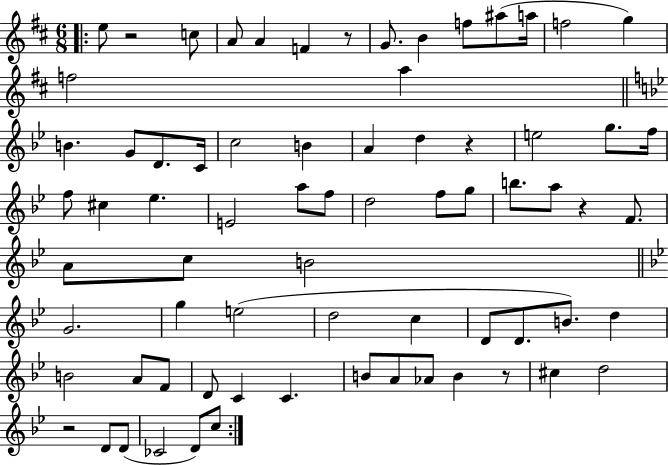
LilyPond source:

{
  \clef treble
  \numericTimeSignature
  \time 6/8
  \key d \major
  \repeat volta 2 { \bar ".|:" e''8 r2 c''8 | a'8 a'4 f'4 r8 | g'8. b'4 f''8 ais''8( a''16 | f''2 g''4) | \break f''2 a''4 | \bar "||" \break \key bes \major b'4. g'8 d'8. c'16 | c''2 b'4 | a'4 d''4 r4 | e''2 g''8. f''16 | \break f''8 cis''4 ees''4. | e'2 a''8 f''8 | d''2 f''8 g''8 | b''8. a''8 r4 f'8. | \break a'8 c''8 b'2 | \bar "||" \break \key bes \major g'2. | g''4 e''2( | d''2 c''4 | d'8 d'8. b'8.) d''4 | \break b'2 a'8 f'8 | d'8 c'4 c'4. | b'8 a'8 aes'8 b'4 r8 | cis''4 d''2 | \break r2 d'8 d'8( | ces'2 d'8) c''8 | }
}